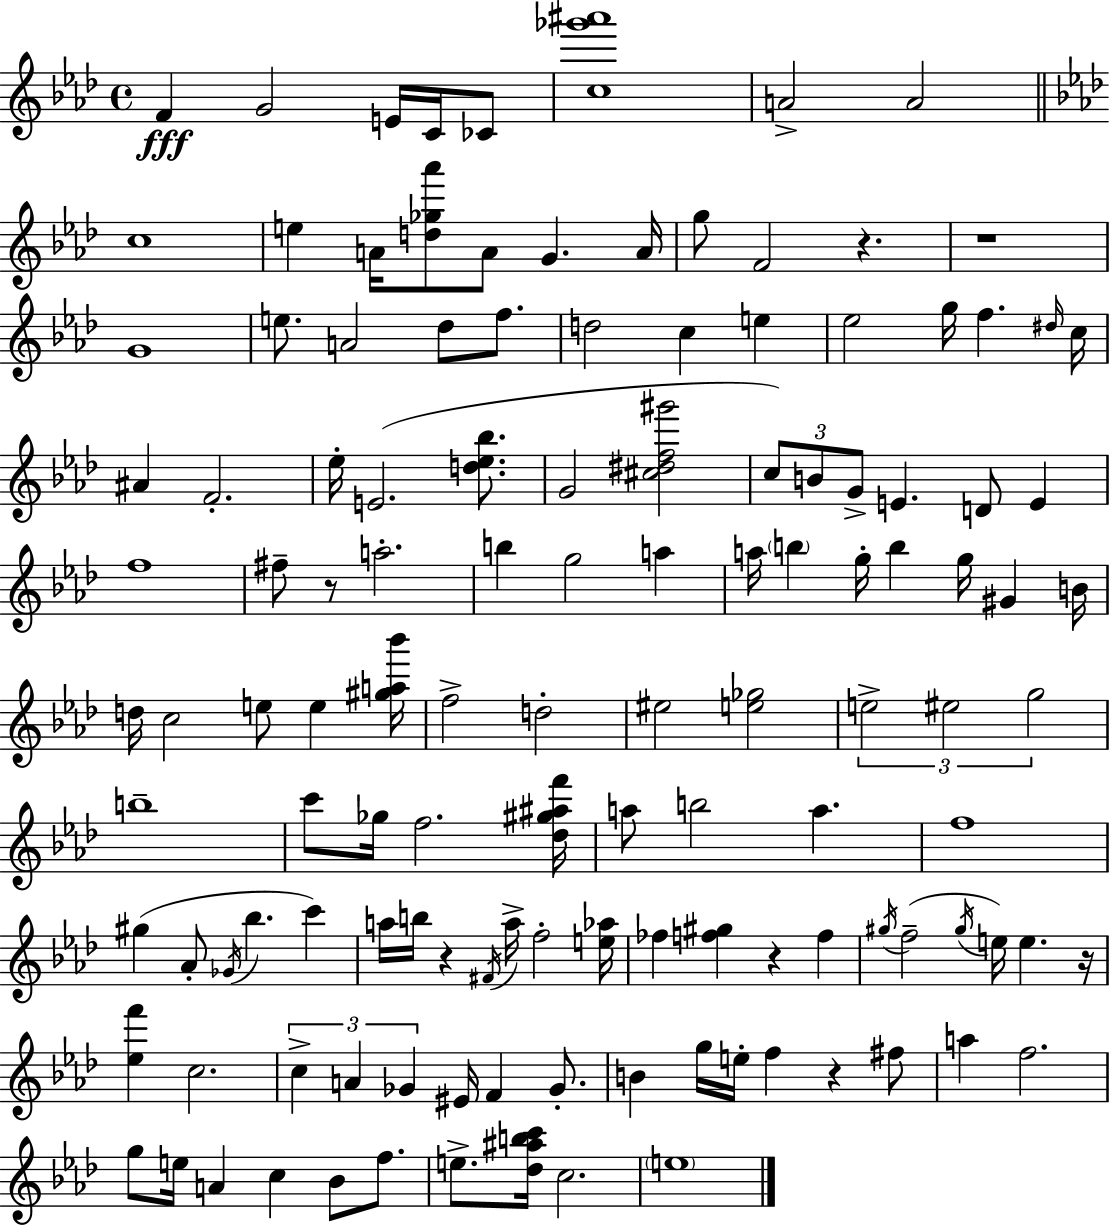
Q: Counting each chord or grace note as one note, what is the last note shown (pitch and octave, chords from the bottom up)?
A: E5